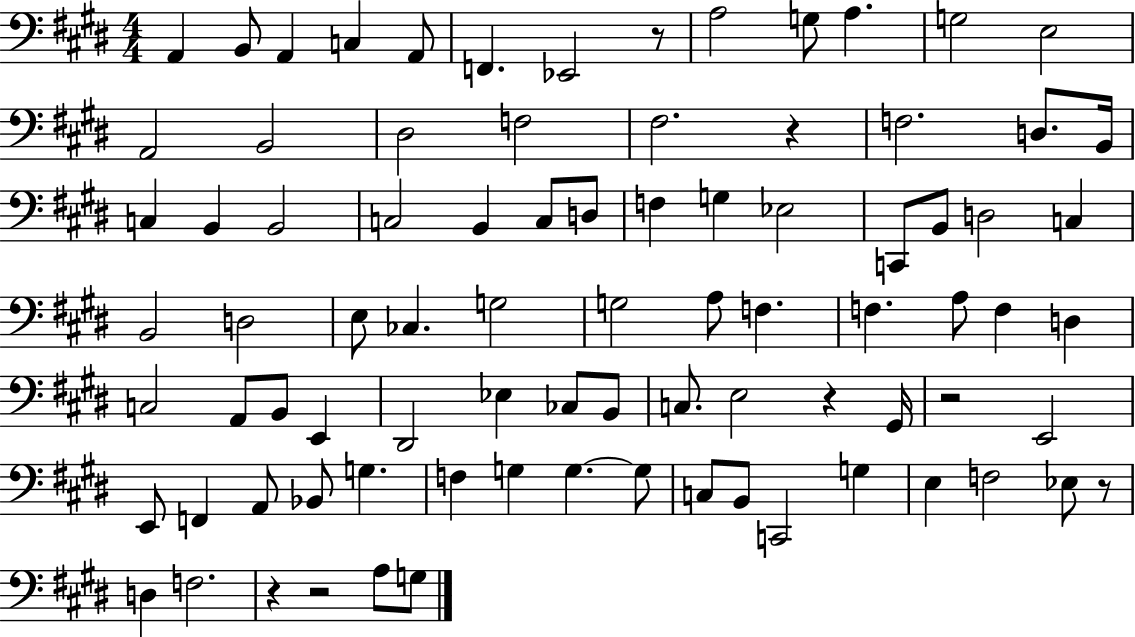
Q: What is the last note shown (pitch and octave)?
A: G3